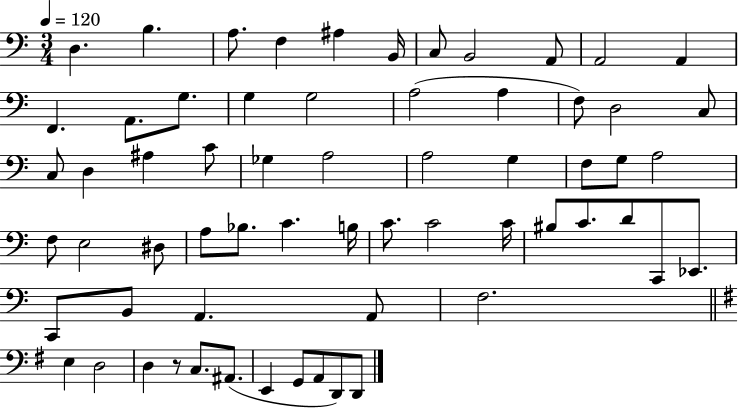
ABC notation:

X:1
T:
M:3/4
L:1/8
Q:1/4=120
K:C clef=bass
D,3 B,3 | A,3/2 F,2 ^A,2 B,,/2 | C, B,,4 A,, | A,,4 A,,2 |
F,,3 A,,3/2 G,3/2 | G,2 G,4 | (A,4 A,2 | F,) D,4 C, |
C, D,2 ^A,2 C | _G,2 A,4 | A,4 G,2 | F, G, A,4 |
F, E,4 ^D, | A, _B,3/2 C3 =B,/2 | C3/2 C4 C/2 | ^B, C3/2 D C,, _E,,3/2 |
C,, B,, A,,3 A,, | F,6 ||
K:Em clef=bass
E,2 D,4 | D,2 z C,3/2 (^A,,3/2 | E,,2 G,, A,, D,,) D,, |]